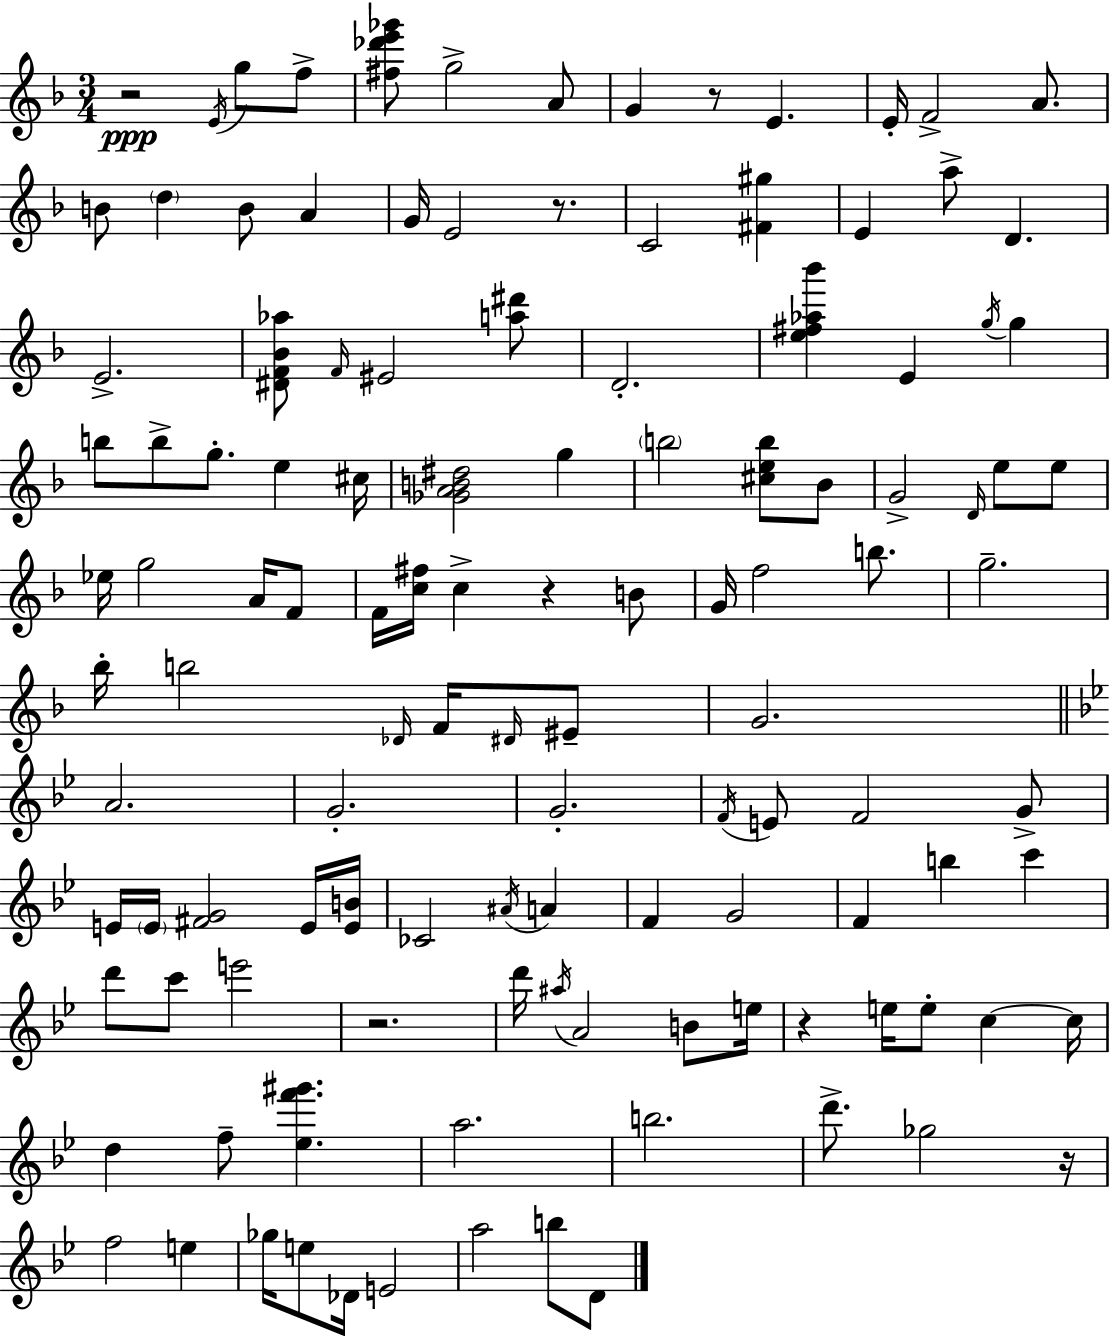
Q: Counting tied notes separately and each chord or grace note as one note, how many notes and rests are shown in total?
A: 120